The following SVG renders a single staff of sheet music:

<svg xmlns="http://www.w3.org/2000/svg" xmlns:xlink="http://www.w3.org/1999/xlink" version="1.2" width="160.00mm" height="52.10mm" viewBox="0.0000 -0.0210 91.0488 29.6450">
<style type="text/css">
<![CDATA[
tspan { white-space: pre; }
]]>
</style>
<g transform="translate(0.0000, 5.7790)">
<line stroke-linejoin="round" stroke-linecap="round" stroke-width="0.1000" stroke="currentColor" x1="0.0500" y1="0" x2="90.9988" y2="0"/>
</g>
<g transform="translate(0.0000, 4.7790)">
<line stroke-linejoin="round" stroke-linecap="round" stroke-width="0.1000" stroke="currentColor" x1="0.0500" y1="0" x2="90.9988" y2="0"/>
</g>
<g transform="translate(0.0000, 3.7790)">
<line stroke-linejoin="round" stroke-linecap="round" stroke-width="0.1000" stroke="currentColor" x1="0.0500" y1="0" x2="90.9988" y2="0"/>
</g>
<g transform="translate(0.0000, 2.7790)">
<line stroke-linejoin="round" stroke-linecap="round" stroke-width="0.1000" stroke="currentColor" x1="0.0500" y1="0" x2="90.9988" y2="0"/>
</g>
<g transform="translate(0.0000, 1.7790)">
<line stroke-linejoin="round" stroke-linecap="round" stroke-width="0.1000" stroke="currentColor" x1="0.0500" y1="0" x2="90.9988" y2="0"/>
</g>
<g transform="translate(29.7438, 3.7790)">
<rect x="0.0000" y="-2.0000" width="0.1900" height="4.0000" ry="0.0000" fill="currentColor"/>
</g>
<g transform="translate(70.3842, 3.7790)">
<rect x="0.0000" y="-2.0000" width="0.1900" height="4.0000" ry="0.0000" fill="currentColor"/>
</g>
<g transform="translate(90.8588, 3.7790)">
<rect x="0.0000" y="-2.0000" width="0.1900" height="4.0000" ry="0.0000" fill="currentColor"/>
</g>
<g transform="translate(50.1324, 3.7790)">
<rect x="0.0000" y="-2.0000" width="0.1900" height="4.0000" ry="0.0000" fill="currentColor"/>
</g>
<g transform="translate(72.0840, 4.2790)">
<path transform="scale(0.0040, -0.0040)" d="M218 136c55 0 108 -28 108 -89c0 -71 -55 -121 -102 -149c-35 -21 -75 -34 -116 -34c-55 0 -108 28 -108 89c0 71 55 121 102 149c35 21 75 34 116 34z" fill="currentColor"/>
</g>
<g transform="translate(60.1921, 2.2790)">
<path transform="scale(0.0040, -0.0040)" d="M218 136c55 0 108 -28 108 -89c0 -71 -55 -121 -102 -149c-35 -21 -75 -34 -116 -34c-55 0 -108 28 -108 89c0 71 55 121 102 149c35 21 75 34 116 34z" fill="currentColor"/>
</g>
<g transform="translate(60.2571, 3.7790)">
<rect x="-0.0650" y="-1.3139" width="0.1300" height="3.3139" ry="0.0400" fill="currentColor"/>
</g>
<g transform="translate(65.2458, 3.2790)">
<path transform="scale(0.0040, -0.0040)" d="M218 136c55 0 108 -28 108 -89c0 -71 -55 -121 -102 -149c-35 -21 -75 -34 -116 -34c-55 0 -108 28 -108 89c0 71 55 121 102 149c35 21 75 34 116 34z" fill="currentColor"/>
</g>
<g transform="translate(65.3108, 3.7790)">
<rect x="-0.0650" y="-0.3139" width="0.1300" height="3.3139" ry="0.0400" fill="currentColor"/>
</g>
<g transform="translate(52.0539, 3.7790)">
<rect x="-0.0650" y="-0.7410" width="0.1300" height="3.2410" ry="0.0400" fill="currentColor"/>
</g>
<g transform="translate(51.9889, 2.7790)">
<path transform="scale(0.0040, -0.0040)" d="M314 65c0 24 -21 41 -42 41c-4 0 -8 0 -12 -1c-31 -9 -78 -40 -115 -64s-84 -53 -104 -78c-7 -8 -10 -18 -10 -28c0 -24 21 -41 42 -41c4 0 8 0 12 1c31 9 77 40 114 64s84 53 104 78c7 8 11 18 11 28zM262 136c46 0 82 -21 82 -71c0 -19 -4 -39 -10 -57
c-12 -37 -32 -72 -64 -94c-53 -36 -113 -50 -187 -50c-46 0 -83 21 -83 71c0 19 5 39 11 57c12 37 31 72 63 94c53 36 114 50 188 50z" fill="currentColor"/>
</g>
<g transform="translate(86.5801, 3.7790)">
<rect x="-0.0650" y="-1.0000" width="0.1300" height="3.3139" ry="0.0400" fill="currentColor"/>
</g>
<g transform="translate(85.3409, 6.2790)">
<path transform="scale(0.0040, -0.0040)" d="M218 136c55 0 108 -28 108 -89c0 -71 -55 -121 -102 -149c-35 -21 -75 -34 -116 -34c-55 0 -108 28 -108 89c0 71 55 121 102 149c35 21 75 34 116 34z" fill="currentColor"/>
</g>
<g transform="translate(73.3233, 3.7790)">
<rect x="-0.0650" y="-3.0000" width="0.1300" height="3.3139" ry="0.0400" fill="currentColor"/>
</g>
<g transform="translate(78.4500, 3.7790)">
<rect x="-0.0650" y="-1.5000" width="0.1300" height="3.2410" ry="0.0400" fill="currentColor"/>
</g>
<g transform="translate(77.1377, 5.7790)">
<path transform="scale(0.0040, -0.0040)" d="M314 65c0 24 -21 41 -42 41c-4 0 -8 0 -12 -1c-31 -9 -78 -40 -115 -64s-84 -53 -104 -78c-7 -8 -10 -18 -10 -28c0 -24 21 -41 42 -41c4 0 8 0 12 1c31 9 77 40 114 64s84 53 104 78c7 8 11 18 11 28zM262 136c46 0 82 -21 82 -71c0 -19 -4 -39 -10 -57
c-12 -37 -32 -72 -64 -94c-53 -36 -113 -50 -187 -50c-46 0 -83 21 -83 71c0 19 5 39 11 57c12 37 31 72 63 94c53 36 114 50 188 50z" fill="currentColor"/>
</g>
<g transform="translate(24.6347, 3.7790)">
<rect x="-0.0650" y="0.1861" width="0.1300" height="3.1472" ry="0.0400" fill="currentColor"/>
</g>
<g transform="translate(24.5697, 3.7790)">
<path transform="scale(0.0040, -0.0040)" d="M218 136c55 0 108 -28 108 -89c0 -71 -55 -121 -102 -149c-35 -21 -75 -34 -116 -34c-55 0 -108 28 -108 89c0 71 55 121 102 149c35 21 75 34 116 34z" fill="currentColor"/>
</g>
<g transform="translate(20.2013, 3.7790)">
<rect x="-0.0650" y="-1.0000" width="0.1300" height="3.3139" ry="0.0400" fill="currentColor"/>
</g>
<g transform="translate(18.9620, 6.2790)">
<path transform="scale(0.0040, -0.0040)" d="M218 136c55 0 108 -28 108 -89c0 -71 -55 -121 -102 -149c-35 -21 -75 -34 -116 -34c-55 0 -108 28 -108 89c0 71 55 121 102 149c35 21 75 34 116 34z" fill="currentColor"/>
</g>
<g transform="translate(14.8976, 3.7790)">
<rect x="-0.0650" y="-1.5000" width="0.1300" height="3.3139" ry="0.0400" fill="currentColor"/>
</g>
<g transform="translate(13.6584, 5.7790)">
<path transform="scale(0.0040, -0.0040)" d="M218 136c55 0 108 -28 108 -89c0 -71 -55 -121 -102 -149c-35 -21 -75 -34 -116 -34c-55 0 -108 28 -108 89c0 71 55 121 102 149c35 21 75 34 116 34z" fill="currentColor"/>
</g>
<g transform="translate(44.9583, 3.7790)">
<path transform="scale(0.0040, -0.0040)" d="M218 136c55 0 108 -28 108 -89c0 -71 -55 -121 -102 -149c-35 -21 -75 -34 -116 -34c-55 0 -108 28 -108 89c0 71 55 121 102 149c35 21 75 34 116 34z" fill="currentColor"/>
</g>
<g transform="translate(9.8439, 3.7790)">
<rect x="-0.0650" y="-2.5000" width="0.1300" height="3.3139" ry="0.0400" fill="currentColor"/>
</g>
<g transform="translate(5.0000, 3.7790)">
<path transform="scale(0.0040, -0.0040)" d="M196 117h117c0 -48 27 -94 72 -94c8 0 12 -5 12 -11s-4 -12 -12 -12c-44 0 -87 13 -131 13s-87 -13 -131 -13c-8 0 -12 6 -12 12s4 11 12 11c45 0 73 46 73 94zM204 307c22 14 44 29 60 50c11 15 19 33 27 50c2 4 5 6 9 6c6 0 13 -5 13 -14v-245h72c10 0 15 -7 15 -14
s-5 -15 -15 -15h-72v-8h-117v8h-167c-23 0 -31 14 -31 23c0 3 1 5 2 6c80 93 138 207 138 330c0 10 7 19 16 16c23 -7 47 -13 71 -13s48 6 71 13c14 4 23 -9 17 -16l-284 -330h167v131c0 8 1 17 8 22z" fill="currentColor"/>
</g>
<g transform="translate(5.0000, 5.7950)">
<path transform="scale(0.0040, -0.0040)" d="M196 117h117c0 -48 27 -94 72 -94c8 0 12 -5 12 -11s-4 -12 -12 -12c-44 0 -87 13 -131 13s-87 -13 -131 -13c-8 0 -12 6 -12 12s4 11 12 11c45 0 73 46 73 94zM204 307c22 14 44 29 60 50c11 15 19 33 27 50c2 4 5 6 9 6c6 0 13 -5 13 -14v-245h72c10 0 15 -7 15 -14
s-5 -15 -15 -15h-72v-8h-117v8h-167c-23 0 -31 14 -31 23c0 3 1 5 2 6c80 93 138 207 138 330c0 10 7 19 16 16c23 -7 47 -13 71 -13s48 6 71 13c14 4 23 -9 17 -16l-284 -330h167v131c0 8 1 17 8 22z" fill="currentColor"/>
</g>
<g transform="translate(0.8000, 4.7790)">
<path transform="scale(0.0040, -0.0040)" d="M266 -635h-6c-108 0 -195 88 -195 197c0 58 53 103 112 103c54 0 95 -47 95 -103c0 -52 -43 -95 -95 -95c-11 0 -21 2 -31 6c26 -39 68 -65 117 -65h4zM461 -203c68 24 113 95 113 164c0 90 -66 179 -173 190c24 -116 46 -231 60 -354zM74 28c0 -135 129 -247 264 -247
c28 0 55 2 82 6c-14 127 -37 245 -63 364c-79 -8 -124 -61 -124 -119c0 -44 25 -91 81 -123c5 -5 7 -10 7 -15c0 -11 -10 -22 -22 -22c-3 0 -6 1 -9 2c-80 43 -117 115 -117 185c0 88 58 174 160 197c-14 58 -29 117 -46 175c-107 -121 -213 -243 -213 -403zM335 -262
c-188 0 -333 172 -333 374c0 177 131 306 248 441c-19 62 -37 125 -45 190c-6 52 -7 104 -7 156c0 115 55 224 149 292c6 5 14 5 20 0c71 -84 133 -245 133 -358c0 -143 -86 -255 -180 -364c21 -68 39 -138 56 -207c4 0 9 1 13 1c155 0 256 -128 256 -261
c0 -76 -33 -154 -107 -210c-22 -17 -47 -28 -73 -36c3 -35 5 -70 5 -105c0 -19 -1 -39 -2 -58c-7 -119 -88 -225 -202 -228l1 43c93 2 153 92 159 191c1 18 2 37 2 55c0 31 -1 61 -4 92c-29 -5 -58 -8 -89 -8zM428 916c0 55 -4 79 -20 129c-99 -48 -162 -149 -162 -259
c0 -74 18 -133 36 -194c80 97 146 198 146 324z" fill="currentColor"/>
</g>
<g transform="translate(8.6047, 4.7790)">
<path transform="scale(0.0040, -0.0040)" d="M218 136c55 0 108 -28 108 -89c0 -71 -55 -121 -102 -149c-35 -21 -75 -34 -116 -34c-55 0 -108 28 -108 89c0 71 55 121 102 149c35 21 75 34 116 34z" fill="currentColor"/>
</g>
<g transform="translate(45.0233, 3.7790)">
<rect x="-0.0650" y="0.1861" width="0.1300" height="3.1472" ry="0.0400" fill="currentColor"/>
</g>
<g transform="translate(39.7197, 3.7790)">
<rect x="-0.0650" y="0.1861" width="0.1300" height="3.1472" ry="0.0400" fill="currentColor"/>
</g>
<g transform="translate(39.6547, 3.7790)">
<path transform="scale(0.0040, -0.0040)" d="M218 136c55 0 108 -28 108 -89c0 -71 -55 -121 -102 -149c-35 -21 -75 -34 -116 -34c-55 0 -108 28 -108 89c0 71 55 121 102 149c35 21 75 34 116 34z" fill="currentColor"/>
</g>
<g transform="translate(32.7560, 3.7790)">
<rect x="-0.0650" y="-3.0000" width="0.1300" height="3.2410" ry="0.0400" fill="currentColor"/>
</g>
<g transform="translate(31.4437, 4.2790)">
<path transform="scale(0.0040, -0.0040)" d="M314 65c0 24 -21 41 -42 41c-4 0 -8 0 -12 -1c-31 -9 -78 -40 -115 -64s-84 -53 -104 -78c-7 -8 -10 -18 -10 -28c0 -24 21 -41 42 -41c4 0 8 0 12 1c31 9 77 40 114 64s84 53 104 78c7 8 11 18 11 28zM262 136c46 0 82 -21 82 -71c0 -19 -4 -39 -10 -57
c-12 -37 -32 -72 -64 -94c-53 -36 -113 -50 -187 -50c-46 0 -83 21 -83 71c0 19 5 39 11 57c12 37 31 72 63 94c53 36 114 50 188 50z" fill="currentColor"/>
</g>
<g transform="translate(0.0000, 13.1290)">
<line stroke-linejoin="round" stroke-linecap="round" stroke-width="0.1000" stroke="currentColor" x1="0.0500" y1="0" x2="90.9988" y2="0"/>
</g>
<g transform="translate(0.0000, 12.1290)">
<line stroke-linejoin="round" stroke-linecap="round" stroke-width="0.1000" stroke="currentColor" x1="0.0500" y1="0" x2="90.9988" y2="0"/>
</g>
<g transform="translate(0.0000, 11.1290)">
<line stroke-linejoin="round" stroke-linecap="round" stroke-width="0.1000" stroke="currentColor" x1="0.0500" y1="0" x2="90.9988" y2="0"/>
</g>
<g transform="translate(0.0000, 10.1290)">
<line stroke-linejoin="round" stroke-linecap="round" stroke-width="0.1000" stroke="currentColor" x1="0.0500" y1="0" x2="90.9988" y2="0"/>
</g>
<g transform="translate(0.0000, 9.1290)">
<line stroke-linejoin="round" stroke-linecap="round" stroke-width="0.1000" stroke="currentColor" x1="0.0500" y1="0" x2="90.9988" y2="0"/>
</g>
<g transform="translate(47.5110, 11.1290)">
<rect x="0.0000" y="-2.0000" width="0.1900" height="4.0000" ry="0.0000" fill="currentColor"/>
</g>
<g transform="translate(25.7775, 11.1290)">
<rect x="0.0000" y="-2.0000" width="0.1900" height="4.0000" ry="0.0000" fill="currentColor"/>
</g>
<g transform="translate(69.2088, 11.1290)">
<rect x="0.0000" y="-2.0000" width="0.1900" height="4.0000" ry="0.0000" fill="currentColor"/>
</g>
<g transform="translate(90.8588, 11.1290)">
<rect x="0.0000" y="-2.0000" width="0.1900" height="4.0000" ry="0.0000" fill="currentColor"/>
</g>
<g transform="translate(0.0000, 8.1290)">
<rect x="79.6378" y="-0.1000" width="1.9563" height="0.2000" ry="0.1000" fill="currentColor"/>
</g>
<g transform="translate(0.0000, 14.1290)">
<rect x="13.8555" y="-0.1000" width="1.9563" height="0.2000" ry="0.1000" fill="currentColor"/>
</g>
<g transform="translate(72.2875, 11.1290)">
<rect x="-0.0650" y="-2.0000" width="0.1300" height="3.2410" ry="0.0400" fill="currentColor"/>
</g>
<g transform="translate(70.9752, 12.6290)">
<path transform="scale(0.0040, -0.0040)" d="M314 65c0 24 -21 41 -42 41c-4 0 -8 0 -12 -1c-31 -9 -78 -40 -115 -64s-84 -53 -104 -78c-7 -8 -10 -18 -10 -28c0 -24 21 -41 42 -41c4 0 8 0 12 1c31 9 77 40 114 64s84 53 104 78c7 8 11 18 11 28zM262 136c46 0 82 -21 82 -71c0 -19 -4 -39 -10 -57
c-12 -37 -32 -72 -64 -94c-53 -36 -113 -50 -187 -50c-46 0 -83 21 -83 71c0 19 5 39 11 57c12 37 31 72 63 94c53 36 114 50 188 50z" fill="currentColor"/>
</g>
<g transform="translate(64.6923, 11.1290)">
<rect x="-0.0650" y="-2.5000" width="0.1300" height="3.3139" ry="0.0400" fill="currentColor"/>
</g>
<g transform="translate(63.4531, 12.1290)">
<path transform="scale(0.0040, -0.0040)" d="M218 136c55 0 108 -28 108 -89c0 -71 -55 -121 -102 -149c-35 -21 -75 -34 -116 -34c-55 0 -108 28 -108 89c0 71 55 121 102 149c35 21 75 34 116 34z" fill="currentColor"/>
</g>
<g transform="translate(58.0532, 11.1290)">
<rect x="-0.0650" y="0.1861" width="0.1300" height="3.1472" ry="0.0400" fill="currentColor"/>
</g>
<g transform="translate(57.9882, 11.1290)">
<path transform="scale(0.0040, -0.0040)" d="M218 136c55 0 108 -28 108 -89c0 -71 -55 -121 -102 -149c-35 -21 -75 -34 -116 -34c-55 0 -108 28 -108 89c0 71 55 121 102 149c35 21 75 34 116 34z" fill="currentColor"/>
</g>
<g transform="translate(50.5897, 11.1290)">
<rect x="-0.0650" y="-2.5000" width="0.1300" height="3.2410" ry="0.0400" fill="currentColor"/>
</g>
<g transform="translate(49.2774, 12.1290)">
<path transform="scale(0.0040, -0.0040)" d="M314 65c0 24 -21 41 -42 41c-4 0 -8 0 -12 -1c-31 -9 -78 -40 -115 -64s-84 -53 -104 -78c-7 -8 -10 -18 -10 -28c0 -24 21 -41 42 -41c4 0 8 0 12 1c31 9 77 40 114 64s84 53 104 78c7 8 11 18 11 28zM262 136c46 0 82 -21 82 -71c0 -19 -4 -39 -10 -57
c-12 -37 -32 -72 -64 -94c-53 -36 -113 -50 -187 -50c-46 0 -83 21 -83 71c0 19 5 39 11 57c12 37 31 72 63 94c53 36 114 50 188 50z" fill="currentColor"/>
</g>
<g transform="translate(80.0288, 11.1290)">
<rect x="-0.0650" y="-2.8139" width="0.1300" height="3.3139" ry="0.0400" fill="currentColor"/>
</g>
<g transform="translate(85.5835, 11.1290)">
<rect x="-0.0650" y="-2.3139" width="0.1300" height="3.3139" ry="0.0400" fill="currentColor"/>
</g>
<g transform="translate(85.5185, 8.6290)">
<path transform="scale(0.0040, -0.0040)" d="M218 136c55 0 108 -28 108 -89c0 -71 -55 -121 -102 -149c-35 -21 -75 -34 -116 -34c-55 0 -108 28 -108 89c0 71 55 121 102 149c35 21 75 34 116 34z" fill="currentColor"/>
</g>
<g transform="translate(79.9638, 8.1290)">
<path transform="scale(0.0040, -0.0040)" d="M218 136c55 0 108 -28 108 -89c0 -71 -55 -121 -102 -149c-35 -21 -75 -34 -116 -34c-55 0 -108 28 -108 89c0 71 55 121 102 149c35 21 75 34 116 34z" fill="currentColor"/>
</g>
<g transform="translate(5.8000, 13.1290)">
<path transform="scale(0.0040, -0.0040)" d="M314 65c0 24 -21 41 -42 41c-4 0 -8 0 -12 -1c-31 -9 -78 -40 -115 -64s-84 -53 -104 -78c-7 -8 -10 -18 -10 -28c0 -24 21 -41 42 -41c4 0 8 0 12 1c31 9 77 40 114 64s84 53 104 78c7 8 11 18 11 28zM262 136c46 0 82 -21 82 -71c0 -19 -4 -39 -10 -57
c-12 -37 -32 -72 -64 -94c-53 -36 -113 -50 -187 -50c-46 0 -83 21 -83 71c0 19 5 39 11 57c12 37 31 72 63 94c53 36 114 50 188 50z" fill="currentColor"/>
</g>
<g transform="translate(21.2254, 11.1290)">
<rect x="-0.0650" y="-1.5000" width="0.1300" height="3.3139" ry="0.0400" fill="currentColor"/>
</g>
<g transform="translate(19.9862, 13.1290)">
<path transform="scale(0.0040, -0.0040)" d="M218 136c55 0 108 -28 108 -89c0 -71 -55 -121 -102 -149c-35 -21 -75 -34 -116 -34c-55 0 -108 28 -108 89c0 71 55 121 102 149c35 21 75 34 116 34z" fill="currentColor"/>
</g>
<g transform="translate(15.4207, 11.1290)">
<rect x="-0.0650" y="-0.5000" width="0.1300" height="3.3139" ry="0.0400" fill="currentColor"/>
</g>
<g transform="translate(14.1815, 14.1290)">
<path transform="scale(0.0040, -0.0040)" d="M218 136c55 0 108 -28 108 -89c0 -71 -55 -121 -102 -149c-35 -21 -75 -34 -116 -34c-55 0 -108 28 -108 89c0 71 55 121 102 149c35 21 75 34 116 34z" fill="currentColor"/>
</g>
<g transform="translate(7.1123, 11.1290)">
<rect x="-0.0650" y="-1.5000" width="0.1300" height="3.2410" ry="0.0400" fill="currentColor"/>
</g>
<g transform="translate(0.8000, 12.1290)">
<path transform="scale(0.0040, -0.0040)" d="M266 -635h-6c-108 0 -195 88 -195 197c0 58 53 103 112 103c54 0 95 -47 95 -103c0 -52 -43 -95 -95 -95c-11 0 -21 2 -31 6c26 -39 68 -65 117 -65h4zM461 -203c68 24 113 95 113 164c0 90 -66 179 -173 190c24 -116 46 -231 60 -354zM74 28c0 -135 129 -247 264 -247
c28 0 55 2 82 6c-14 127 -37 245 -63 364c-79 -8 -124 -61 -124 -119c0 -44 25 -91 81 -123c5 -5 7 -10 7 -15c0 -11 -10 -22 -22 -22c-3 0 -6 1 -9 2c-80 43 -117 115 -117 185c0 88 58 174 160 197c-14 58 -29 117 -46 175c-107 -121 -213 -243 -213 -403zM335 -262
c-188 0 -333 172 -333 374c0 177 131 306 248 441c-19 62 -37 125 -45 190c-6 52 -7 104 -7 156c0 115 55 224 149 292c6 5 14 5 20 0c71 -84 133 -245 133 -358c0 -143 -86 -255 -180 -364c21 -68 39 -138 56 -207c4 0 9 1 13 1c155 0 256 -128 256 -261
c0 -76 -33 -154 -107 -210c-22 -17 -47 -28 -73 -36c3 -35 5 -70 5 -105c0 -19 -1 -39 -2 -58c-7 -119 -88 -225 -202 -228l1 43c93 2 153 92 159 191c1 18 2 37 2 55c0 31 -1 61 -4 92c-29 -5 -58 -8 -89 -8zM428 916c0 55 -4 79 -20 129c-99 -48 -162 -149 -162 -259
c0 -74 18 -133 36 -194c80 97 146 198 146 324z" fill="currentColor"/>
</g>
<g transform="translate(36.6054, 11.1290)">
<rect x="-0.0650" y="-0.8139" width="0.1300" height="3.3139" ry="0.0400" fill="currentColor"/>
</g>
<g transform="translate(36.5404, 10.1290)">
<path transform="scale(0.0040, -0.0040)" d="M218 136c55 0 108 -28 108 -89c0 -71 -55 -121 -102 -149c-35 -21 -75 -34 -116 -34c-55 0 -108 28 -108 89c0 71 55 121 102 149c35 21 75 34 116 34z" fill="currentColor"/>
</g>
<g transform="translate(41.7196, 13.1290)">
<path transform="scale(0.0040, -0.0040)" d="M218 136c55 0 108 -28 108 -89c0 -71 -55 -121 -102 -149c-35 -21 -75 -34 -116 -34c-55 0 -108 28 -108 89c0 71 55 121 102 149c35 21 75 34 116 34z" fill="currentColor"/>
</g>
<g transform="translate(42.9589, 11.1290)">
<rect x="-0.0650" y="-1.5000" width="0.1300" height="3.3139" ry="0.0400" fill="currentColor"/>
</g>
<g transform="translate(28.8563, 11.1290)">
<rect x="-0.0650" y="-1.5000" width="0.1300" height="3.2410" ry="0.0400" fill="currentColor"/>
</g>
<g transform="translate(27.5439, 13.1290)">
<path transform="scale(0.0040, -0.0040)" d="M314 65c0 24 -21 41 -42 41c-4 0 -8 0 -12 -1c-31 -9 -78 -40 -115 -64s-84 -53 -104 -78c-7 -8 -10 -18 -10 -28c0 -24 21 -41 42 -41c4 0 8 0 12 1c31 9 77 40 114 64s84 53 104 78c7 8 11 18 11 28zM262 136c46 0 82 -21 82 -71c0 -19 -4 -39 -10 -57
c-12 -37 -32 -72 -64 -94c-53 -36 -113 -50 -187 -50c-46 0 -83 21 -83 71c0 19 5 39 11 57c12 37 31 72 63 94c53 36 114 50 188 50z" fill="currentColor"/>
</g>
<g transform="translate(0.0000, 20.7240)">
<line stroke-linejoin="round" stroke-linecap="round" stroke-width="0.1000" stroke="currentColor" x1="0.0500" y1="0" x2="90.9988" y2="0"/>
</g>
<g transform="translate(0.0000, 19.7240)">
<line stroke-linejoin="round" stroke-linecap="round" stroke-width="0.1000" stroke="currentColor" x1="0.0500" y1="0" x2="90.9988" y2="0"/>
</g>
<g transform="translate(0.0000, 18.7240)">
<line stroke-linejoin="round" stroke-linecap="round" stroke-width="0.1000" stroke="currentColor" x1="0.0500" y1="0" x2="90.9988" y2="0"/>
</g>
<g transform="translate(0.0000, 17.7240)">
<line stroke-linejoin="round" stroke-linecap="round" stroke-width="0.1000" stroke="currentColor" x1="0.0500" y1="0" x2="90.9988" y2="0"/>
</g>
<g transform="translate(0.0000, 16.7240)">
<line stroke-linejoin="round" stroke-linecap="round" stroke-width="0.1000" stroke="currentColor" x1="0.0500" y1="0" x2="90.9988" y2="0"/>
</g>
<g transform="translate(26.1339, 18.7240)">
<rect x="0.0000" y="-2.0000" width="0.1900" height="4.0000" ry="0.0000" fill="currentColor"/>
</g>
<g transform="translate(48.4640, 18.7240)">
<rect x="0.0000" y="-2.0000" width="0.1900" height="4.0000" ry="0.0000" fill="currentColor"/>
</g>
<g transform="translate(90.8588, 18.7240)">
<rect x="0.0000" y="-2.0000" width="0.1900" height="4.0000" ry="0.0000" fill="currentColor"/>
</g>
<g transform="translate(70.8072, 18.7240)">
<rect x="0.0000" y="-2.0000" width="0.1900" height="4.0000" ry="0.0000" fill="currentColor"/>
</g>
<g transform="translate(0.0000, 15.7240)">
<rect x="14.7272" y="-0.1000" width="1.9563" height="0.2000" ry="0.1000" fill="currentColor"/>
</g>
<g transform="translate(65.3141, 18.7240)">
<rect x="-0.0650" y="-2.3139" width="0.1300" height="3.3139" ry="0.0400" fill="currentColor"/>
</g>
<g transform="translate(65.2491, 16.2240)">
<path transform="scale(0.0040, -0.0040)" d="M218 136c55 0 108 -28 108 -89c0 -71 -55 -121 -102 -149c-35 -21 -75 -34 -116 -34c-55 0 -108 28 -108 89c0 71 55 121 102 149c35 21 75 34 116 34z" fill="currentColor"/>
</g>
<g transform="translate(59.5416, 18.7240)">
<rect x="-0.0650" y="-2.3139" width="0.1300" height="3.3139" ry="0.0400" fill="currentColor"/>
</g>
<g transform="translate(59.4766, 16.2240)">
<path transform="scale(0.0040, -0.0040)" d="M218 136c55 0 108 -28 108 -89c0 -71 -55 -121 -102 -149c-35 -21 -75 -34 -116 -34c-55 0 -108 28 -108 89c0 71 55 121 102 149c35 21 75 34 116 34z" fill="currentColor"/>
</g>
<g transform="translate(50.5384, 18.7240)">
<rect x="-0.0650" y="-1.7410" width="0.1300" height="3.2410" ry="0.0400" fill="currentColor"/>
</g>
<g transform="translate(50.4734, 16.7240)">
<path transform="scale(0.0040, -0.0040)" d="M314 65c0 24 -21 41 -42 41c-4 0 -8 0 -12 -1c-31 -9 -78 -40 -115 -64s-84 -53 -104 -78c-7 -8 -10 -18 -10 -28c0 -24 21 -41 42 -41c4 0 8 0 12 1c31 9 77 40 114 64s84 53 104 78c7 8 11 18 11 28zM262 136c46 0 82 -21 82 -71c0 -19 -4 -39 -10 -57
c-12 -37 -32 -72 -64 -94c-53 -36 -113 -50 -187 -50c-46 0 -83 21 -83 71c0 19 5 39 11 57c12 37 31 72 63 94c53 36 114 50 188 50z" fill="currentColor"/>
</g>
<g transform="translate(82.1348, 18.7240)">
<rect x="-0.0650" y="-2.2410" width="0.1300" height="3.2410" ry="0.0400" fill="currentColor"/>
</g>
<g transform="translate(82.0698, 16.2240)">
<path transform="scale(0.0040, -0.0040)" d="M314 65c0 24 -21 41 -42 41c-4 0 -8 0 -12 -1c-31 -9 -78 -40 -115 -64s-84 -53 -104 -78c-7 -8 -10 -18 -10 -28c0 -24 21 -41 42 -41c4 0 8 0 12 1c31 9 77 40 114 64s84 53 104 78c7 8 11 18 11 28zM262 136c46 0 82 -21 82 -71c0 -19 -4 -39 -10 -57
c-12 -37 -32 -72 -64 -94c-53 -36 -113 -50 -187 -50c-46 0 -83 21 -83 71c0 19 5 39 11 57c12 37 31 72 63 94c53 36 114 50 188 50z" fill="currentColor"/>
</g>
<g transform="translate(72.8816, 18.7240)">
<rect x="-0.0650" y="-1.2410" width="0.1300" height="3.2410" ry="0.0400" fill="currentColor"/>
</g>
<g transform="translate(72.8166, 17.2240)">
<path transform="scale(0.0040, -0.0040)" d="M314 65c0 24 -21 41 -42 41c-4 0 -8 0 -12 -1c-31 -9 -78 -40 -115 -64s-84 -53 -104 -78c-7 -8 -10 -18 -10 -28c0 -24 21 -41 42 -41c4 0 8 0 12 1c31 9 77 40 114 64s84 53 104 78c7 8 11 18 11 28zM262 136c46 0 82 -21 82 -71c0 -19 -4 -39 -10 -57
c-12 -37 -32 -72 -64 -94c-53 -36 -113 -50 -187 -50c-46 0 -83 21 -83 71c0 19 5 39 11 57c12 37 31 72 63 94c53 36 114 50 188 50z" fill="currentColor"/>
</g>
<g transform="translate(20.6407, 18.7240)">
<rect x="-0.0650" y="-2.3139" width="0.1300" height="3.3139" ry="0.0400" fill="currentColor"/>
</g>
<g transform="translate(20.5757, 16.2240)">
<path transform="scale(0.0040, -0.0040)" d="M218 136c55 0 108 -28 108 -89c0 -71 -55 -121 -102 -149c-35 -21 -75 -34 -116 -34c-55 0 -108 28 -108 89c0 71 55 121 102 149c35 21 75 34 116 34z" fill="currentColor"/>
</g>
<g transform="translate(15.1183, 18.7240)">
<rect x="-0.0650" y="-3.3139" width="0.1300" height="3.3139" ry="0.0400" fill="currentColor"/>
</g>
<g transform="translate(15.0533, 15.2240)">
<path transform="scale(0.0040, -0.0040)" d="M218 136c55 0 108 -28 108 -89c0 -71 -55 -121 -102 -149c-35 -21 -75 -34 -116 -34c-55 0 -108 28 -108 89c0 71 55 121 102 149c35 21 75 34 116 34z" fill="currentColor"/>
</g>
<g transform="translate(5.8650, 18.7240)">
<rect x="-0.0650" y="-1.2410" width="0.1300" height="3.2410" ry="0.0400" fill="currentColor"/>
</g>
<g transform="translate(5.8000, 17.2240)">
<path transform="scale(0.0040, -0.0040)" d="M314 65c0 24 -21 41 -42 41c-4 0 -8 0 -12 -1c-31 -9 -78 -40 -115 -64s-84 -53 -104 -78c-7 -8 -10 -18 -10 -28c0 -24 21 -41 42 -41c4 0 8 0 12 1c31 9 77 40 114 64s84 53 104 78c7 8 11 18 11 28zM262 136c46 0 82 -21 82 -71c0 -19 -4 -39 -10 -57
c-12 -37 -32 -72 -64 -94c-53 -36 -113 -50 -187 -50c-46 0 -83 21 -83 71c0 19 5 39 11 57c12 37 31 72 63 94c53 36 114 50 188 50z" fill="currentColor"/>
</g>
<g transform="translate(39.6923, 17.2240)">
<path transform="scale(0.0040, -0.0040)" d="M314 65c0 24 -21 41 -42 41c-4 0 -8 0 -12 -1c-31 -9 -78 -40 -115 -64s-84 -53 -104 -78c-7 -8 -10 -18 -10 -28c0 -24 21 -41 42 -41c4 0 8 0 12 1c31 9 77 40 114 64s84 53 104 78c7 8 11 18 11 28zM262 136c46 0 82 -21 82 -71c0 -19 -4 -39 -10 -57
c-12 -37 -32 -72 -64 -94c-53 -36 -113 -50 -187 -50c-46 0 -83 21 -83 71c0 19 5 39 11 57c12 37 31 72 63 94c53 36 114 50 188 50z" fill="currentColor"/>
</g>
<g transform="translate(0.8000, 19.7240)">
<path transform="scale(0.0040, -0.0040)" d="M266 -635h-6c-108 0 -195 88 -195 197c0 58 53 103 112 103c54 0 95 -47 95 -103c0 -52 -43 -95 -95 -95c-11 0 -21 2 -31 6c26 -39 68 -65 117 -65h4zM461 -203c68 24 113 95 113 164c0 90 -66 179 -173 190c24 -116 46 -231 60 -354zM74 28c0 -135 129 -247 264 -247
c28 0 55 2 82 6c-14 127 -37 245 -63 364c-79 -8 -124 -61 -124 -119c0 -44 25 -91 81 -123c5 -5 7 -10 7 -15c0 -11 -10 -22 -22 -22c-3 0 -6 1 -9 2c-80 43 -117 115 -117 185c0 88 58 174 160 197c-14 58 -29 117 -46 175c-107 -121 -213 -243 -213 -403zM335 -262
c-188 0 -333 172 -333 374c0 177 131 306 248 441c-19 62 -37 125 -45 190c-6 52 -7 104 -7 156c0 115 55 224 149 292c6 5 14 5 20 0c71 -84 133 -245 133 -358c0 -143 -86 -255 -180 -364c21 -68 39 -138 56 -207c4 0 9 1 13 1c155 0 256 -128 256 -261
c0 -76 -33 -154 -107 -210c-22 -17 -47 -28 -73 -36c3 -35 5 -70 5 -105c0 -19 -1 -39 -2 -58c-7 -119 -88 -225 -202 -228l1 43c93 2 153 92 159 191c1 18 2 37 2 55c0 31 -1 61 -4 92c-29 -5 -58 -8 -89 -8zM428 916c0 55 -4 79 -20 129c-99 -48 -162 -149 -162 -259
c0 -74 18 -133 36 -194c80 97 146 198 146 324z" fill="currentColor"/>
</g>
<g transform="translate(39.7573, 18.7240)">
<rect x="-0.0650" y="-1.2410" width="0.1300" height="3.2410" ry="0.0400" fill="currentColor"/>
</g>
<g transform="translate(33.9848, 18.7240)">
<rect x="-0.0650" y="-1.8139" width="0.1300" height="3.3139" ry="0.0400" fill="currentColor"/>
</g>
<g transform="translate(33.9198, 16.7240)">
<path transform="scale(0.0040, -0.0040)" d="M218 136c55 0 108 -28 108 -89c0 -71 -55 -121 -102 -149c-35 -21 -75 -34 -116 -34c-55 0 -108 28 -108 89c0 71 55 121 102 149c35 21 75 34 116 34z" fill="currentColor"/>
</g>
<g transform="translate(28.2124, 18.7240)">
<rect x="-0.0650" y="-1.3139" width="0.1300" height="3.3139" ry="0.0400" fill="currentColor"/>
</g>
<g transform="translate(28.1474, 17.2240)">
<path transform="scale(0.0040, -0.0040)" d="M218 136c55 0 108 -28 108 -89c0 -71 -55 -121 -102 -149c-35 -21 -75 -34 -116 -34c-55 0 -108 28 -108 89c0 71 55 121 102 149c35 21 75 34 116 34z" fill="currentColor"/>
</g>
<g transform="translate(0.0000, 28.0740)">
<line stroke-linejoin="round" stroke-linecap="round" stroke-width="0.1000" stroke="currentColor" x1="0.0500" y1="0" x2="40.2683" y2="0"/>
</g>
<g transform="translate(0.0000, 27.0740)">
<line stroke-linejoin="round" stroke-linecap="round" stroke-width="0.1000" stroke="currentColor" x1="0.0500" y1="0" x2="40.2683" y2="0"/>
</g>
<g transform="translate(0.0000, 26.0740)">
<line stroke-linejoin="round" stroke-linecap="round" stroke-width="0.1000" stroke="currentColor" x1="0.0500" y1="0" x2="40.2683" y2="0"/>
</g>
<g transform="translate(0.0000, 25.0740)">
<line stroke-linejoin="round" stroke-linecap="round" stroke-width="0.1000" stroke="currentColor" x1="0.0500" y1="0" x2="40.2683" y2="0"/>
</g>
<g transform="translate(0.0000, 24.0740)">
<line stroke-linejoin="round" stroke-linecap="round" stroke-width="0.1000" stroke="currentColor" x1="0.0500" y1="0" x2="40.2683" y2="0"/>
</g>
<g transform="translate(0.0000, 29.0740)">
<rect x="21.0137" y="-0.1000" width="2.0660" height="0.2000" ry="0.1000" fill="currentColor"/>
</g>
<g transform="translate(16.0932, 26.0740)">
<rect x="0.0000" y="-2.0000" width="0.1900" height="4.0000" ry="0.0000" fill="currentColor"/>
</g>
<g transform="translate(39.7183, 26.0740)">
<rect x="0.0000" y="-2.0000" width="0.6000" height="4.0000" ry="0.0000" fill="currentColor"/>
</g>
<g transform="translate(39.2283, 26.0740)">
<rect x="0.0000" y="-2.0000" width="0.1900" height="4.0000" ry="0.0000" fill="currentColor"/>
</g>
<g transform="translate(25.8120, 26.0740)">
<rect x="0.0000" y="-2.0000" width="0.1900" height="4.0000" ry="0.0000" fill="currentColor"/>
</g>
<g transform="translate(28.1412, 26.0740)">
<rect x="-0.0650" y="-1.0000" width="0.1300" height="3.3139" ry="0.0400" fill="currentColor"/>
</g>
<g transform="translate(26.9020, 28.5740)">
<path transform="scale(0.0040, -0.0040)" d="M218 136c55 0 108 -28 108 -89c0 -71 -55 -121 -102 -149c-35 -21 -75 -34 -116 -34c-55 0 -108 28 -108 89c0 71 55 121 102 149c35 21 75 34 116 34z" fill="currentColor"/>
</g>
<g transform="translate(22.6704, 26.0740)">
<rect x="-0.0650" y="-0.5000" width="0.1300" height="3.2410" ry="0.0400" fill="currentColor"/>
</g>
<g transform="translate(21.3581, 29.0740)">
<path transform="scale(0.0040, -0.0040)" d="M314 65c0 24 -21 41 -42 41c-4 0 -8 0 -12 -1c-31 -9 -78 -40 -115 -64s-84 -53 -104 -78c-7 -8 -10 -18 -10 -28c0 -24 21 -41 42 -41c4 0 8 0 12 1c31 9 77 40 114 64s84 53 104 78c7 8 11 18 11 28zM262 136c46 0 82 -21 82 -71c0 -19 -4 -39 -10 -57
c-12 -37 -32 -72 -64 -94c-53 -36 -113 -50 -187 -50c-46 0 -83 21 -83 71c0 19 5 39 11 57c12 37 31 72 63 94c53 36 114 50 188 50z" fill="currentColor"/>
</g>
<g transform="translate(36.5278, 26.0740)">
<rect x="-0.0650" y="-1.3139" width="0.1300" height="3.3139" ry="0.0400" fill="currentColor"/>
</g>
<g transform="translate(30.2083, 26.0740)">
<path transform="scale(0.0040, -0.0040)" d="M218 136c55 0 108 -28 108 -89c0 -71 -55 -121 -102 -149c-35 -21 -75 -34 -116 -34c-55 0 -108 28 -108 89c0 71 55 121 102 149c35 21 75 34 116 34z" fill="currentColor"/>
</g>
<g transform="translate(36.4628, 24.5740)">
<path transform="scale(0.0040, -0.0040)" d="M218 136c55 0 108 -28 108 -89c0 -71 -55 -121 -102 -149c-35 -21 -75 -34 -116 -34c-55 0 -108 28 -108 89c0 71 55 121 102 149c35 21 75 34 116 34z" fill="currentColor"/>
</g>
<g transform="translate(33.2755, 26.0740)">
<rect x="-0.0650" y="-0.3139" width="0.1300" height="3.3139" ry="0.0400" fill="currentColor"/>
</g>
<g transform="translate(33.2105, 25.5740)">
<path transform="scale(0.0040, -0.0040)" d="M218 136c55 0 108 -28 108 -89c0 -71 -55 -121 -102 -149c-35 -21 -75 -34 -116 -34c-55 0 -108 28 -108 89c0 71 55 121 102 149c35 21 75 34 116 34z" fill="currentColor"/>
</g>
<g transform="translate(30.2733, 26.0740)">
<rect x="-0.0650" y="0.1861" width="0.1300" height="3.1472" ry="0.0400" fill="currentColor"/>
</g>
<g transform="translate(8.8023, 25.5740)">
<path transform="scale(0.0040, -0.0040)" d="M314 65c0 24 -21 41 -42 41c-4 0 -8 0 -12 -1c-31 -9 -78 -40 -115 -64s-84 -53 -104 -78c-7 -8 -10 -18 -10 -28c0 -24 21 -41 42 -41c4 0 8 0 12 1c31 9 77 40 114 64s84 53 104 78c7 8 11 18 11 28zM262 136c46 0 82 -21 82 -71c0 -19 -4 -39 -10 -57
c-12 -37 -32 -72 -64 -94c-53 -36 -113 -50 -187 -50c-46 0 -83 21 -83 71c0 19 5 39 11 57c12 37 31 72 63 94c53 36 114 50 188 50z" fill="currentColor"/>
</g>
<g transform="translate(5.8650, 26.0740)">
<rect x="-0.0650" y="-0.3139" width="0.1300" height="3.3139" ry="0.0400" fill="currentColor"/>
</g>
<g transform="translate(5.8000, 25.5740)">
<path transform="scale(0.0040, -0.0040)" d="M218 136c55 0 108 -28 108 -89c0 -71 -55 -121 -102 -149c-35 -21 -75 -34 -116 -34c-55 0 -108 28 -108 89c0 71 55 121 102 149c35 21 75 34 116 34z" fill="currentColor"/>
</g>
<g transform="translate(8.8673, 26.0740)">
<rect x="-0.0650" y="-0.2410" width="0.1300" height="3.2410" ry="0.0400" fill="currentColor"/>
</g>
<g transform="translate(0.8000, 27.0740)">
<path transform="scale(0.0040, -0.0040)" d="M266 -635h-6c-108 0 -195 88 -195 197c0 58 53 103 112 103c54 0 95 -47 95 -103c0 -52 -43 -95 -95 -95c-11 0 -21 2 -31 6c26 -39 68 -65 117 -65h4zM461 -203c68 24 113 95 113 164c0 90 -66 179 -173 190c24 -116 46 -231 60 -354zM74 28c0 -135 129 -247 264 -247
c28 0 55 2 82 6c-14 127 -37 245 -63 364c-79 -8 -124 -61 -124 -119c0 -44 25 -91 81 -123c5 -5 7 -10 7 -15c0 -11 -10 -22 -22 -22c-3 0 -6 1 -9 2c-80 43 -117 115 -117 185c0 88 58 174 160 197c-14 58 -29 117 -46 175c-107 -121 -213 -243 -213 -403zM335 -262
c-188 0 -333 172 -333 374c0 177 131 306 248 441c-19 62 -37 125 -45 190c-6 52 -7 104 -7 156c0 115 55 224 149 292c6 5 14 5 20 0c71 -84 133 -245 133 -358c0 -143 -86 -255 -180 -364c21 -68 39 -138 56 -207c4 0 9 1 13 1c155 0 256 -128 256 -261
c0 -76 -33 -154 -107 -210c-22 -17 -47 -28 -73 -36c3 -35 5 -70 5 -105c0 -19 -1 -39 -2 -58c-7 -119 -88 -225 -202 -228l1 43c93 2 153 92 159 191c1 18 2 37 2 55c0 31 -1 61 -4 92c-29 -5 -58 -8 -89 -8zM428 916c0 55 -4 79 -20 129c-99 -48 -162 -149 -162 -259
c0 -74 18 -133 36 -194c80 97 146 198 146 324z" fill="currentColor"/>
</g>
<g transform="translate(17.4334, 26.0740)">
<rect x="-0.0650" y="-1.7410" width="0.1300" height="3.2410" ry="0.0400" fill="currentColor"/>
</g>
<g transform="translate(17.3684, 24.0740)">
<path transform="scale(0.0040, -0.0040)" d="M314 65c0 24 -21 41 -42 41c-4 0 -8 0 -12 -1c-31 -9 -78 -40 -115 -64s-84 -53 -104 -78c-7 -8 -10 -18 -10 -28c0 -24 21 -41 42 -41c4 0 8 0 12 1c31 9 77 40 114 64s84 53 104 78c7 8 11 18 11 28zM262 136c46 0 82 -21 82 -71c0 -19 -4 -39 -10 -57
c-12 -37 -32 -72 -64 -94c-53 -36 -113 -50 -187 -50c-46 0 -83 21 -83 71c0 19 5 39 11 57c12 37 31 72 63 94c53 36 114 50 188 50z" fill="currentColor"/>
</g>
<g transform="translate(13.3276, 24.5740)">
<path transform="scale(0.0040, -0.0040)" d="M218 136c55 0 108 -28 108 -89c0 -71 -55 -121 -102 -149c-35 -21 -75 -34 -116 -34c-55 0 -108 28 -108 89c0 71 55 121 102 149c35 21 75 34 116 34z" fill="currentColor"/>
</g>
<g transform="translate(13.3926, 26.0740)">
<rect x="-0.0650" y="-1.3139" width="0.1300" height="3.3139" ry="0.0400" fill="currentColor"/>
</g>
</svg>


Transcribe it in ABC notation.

X:1
T:
M:4/4
L:1/8
K:C
G2 E2 D2 B2 | A4 B2 B2 | d4 e2 c2 | A2 E4 D2 |
E4 C2 E2 | E4 d2 E2 | G4 B2 G2 | F4 a2 g2 |
e4 b2 g2 | e2 f2 e4 | f4 g2 g2 | e4 g4 |
c2 c4 e2 | f4 C4 | D2 B2 c2 e2 |]